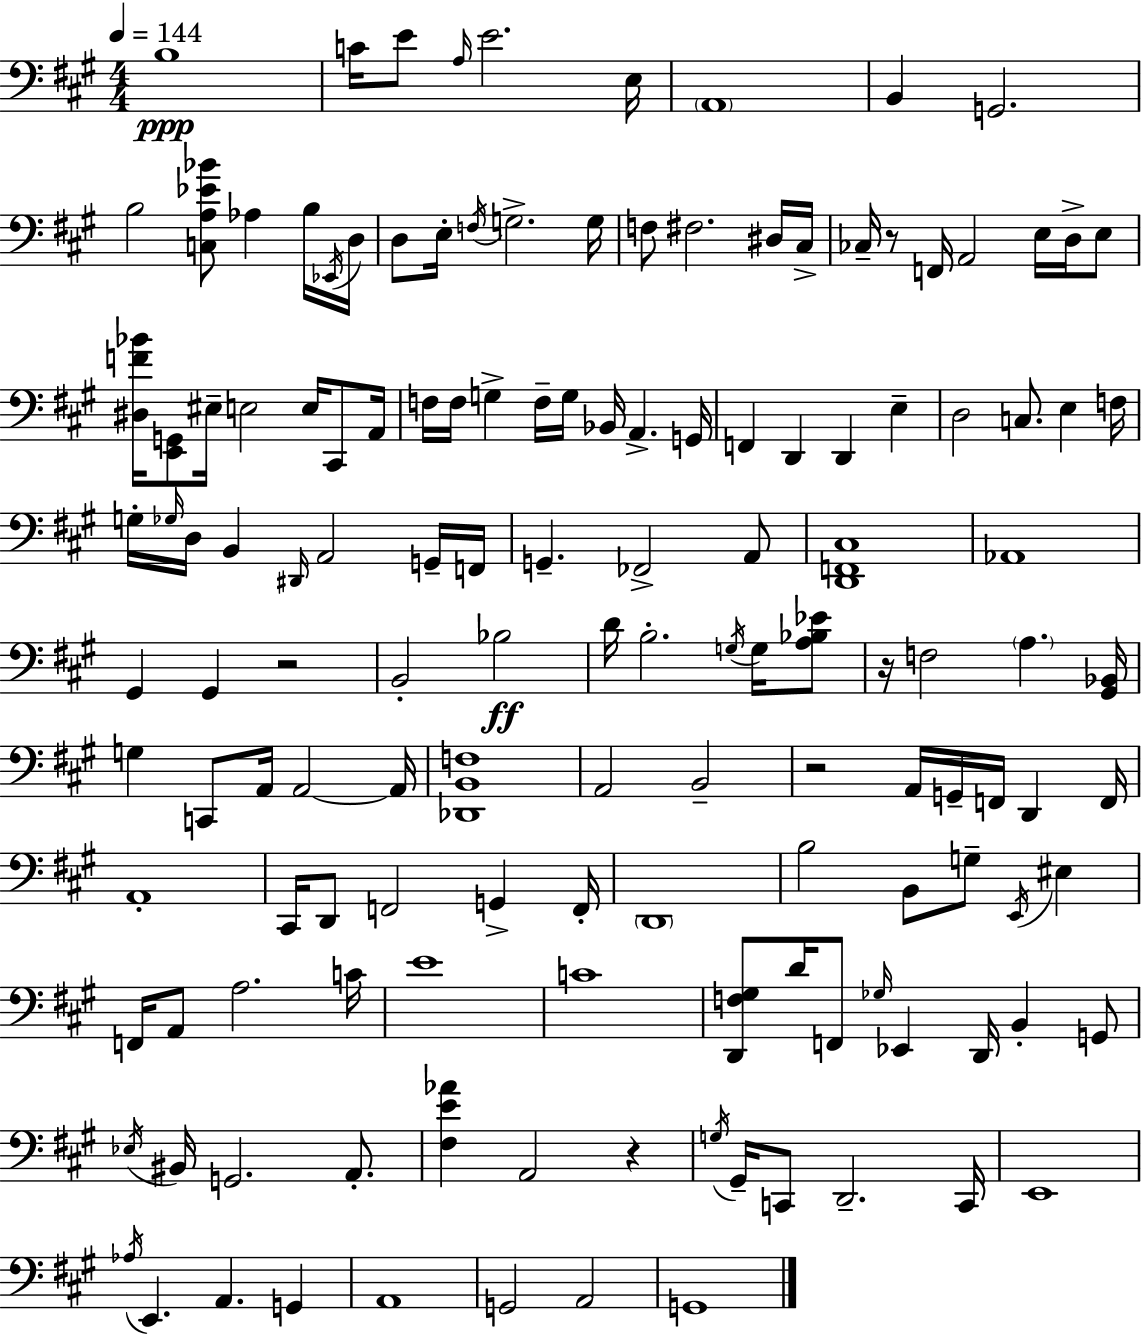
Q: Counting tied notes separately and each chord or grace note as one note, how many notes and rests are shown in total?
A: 142